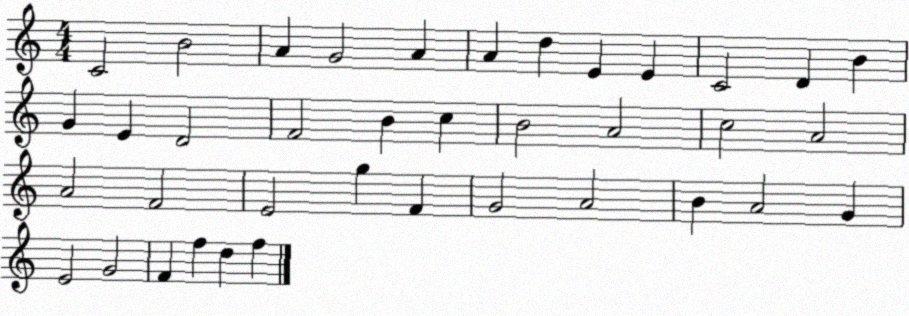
X:1
T:
M:4/4
L:1/8
K:C
C4 B4 | A2 G4 A2 | A2 d2 E2 E2 | C4 D2 B2 |
G2 E2 D4 | F4 B2 c2 | B4 A4 | c4 A4 |
A4 F4 | E4 g2 F2 | G4 A4 | B2 A4 G2 |
E4 G4 | F2 f2 d2 f2 |]